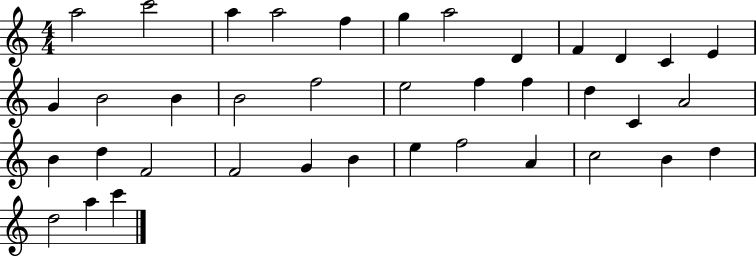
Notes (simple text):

A5/h C6/h A5/q A5/h F5/q G5/q A5/h D4/q F4/q D4/q C4/q E4/q G4/q B4/h B4/q B4/h F5/h E5/h F5/q F5/q D5/q C4/q A4/h B4/q D5/q F4/h F4/h G4/q B4/q E5/q F5/h A4/q C5/h B4/q D5/q D5/h A5/q C6/q